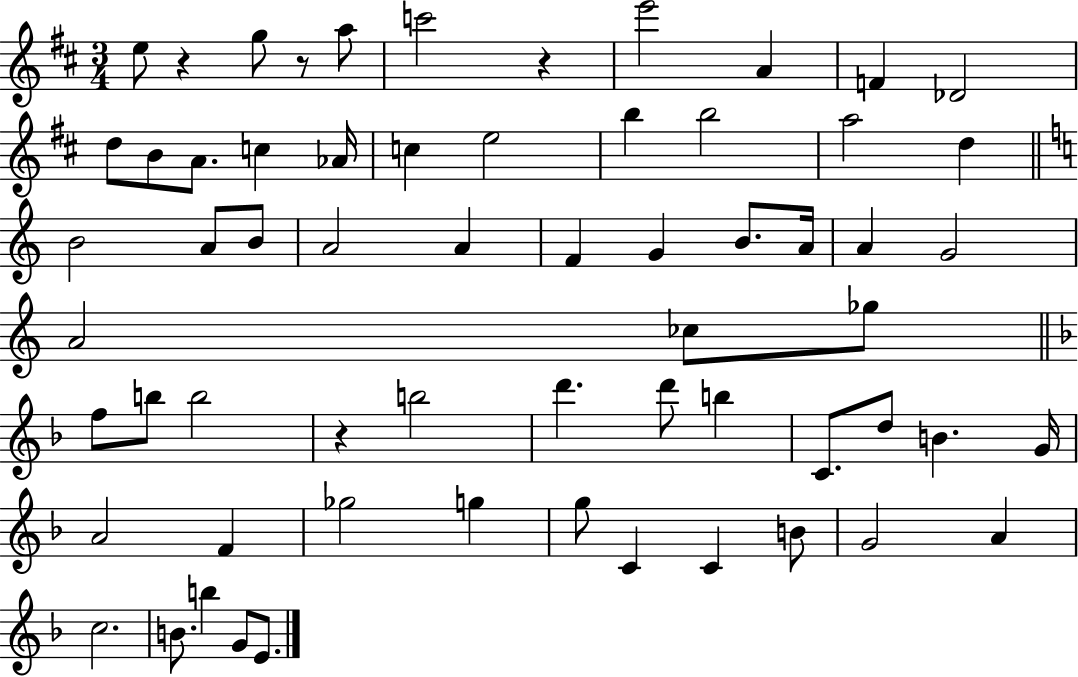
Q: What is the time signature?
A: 3/4